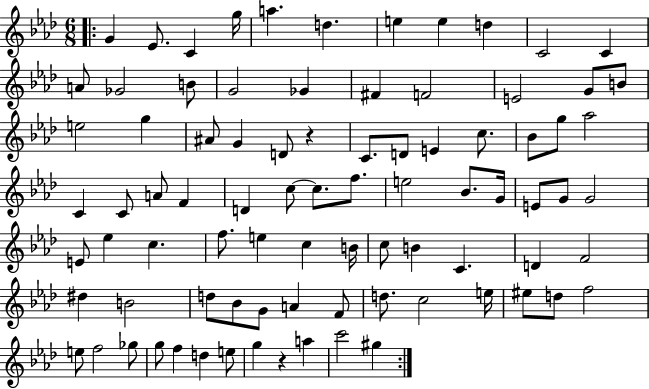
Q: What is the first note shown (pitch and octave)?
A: G4